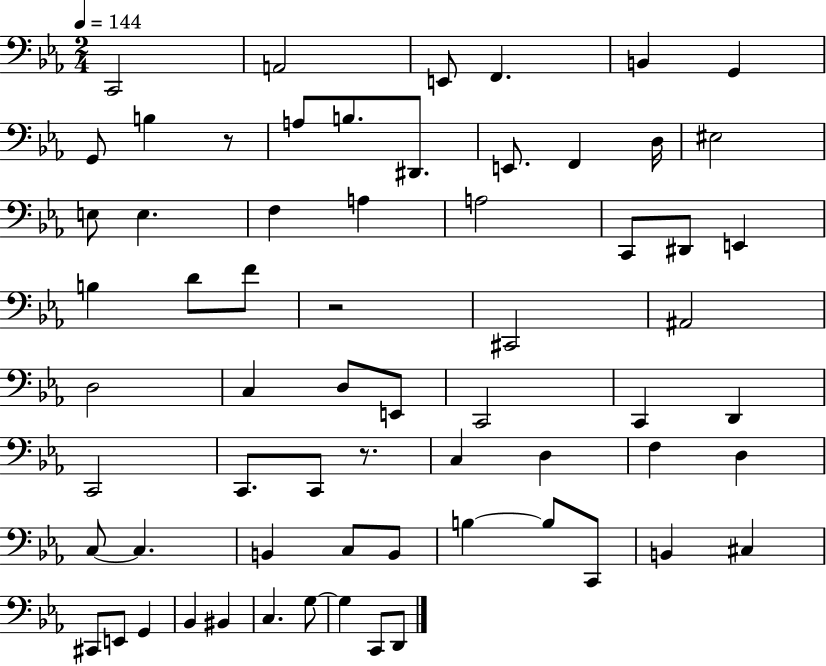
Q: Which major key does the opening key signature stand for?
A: Eb major